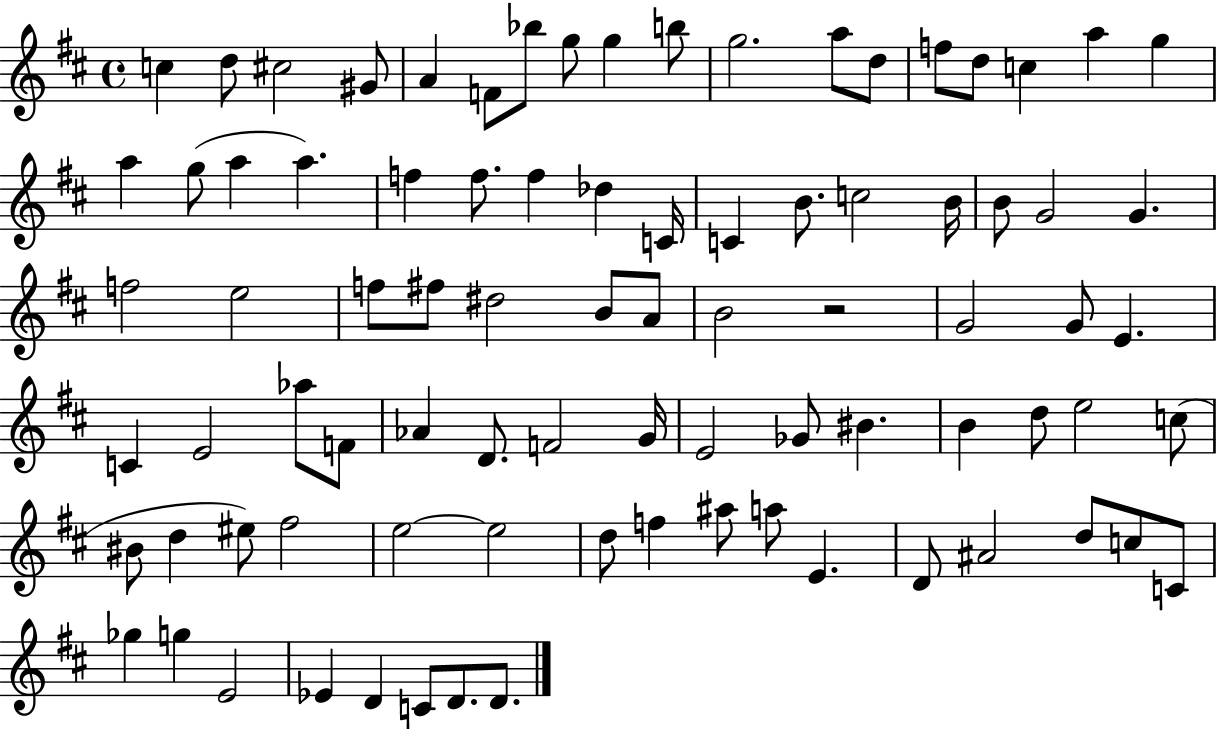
X:1
T:
M:C
L:1/8
K:D
=c2 d ^c4 ^G | A2 =F _b g g2 =b | g6 a d | =f d =c2 a2 g2 |
a2 (g a2 a3) | =f2 =f3/2 =f2 _d2 =C/2 | =C2 B3/2 =c4 B/2 | B G4 G3 |
=f4 e4 | =f ^f ^d4 B A | B4 z4 | G4 G E3 |
=C2 E4 _a =F | _A2 D3/2 =F4 G/2 | E4 _G ^B3 | B2 d e4 (=c |
^B d2 ^e) f4 | e4- e4 | d =f2 ^a =a E3 | D ^A4 d =c =C |
_g2 =g2 E4 | _E2 D2 =C D3/2 D3/2 |]